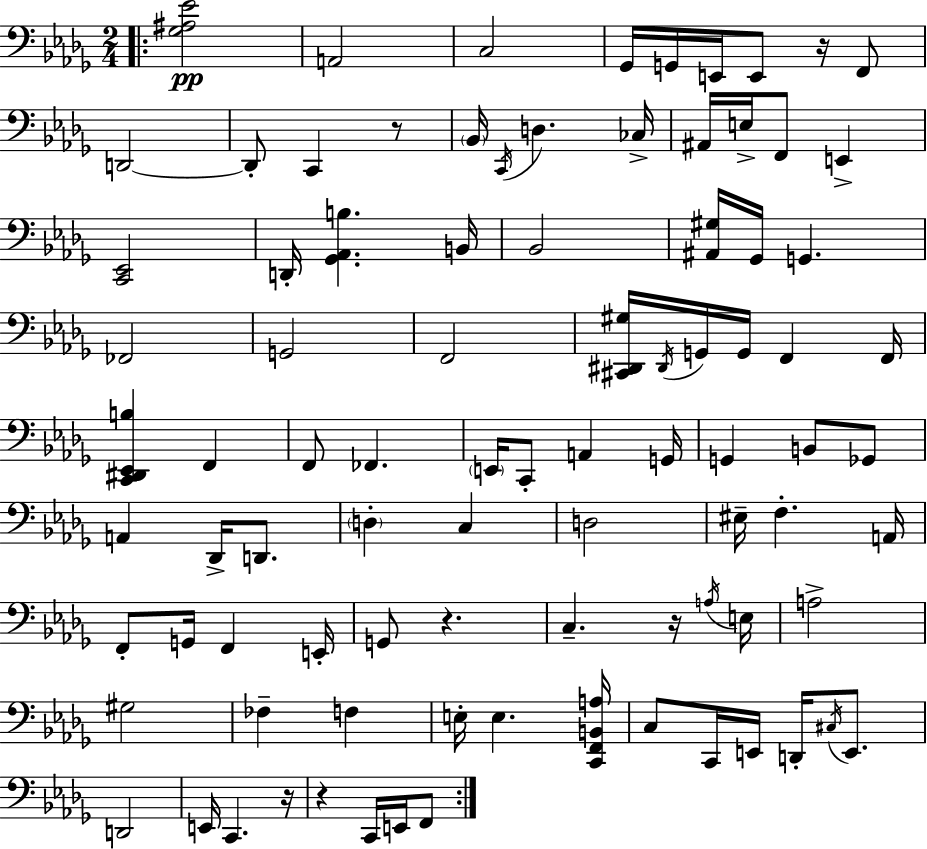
{
  \clef bass
  \numericTimeSignature
  \time 2/4
  \key bes \minor
  \repeat volta 2 { \bar ".|:" <ges ais ees'>2\pp | a,2 | c2 | ges,16 g,16 e,16 e,8 r16 f,8 | \break d,2~ | d,8-. c,4 r8 | \parenthesize bes,16 \acciaccatura { c,16 } d4. ces16-> | ais,16 e16-> f,8 e,4-> | \break <c, ees,>2 | d,16-. <ges, aes, b>4. b,16 | bes,2 | <ais, gis>16 ges,16 g,4. | \break fes,2 | g,2 | f,2 | <cis, dis, gis>16 \acciaccatura { dis,16 } g,16 g,16 f,4 f,16 | \break <c, dis, ees, b>4 f,4 | f,8 fes,4. | \parenthesize e,16 c,8-. a,4 g,16 | g,4 b,8 ges,8 | \break a,4 des,16-> d,8. | \parenthesize d4-. c4 | d2 | eis16-- f4.-. a,16 | \break f,8-. g,16 f,4 e,16-. | g,8 r4. | c4.-- r16 \acciaccatura { a16 } e16 | a2-> | \break gis2 | fes4-- f4 | e16-. e4. <c, f, b, a>16 | c8 c,16 e,16 d,16-. \acciaccatura { cis16 } e,8. | \break d,2 | e,16 c,4. r16 | r4 c,16 e,16 f,8 | }
}